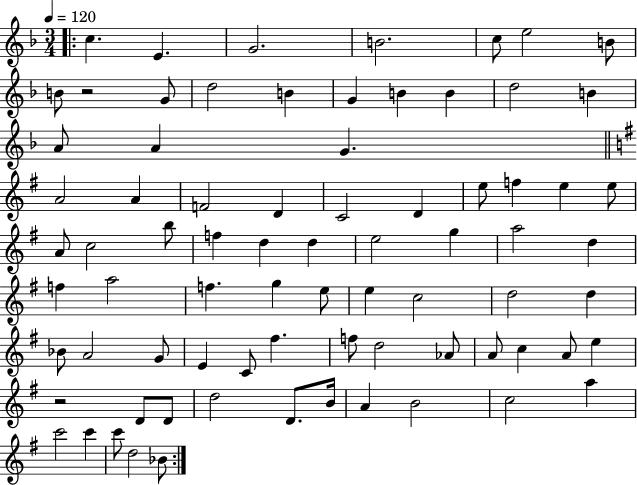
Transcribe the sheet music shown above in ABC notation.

X:1
T:
M:3/4
L:1/8
Q:1/4=120
K:F
|: c3 E3 | G6 | =B6 | c e4 =B |
=B z4 G | d4 =B2 | G2 =B2 =B2 | d4 =B2 |
A A2 G3 ||
K:G
A4 A2 | =F4 D2 | C4 D2 | e =f2 e2 e |
A c4 b | =f2 d2 d2 | e4 g2 | a4 d2 |
=f2 a4 | =f3 g2 e | e2 c4 | d4 d2 |
_B A4 G | E2 C f3 | =f d4 _A | A c2 A e2 |
z4 D D | d4 D3/2 B/2 | A2 B4 | c4 a2 |
c'4 c'2 | c' d4 _B :|